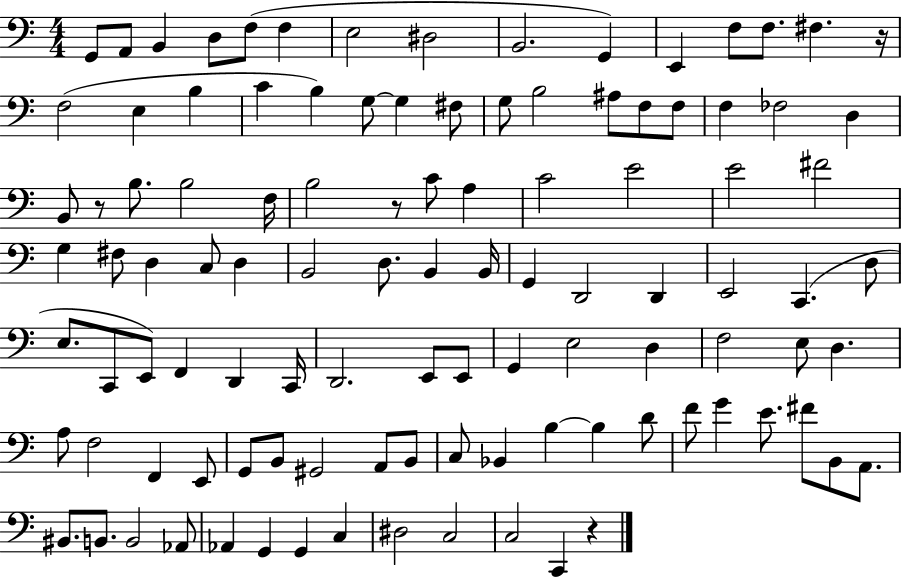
{
  \clef bass
  \numericTimeSignature
  \time 4/4
  \key c \major
  g,8 a,8 b,4 d8 f8( f4 | e2 dis2 | b,2. g,4) | e,4 f8 f8. fis4. r16 | \break f2( e4 b4 | c'4 b4) g8~ g4 fis8 | g8 b2 ais8 f8 f8 | f4 fes2 d4 | \break b,8 r8 b8. b2 f16 | b2 r8 c'8 a4 | c'2 e'2 | e'2 fis'2 | \break g4 fis8 d4 c8 d4 | b,2 d8. b,4 b,16 | g,4 d,2 d,4 | e,2 c,4.( d8 | \break e8. c,8 e,8) f,4 d,4 c,16 | d,2. e,8 e,8 | g,4 e2 d4 | f2 e8 d4. | \break a8 f2 f,4 e,8 | g,8 b,8 gis,2 a,8 b,8 | c8 bes,4 b4~ b4 d'8 | f'8 g'4 e'8. fis'8 b,8 a,8. | \break bis,8. b,8. b,2 aes,8 | aes,4 g,4 g,4 c4 | dis2 c2 | c2 c,4 r4 | \break \bar "|."
}